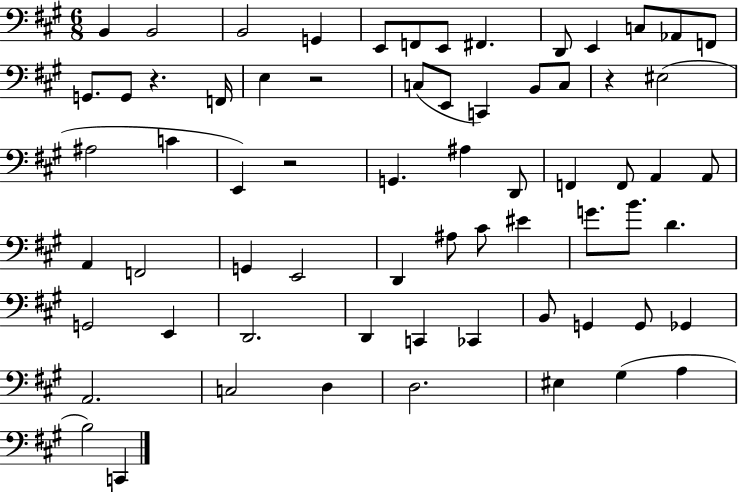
{
  \clef bass
  \numericTimeSignature
  \time 6/8
  \key a \major
  b,4 b,2 | b,2 g,4 | e,8 f,8 e,8 fis,4. | d,8 e,4 c8 aes,8 f,8 | \break g,8. g,8 r4. f,16 | e4 r2 | c8( e,8 c,4) b,8 c8 | r4 eis2( | \break ais2 c'4 | e,4) r2 | g,4. ais4 d,8 | f,4 f,8 a,4 a,8 | \break a,4 f,2 | g,4 e,2 | d,4 ais8 cis'8 eis'4 | g'8. b'8. d'4. | \break g,2 e,4 | d,2. | d,4 c,4 ces,4 | b,8 g,4 g,8 ges,4 | \break a,2. | c2 d4 | d2. | eis4 gis4( a4 | \break b2) c,4 | \bar "|."
}